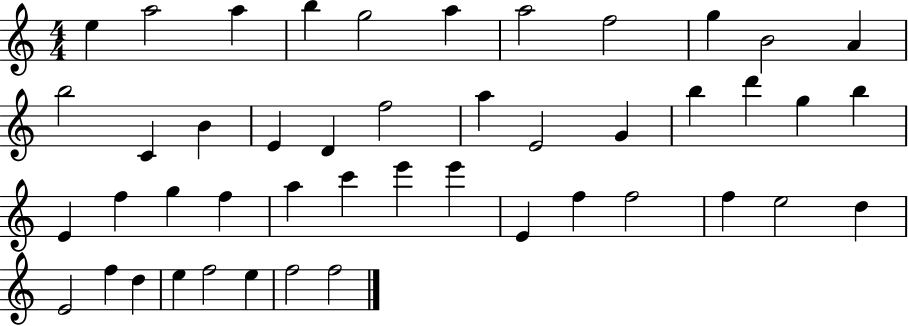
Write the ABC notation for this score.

X:1
T:
M:4/4
L:1/8
K:C
e2 a4 a2 | b2 g4 a2 | a4 f4 | g2 B4 A2 |
b4 C2 B2 | E2 D2 f4 | a2 E4 G2 | b2 d'2 g2 b2 |
E2 f2 g2 f2 | a2 c'2 e'2 e'2 | E2 f2 f4 | f2 e4 d2 |
E4 f2 d2 | e2 f4 e2 | f4 f4 |]